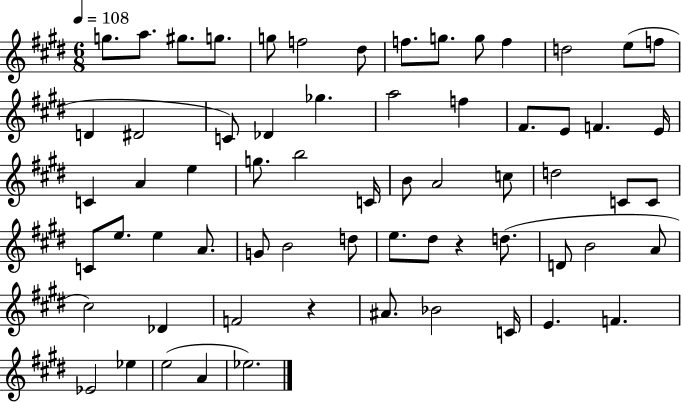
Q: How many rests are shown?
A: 2